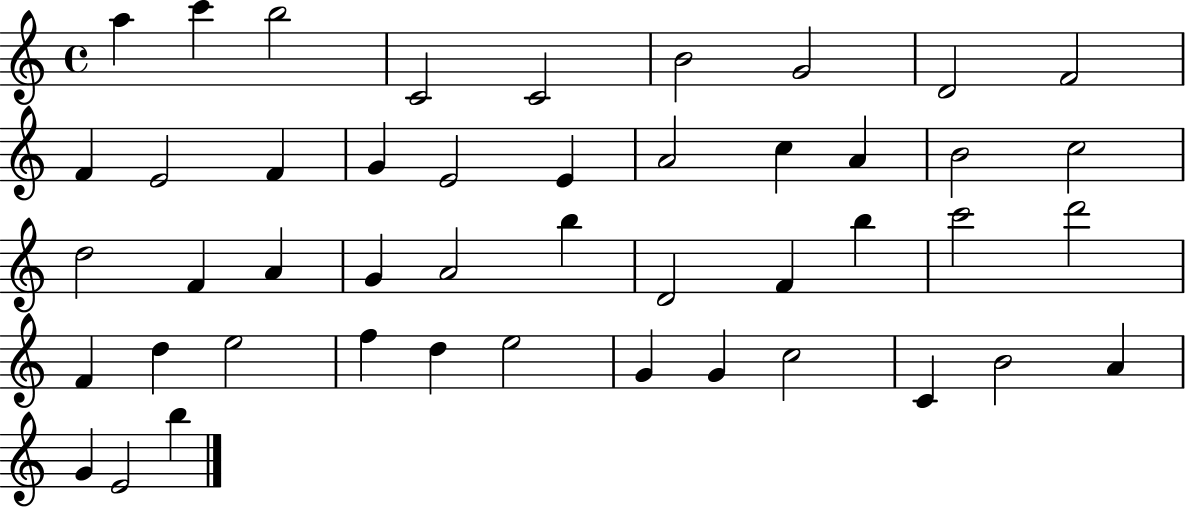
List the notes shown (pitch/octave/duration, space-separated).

A5/q C6/q B5/h C4/h C4/h B4/h G4/h D4/h F4/h F4/q E4/h F4/q G4/q E4/h E4/q A4/h C5/q A4/q B4/h C5/h D5/h F4/q A4/q G4/q A4/h B5/q D4/h F4/q B5/q C6/h D6/h F4/q D5/q E5/h F5/q D5/q E5/h G4/q G4/q C5/h C4/q B4/h A4/q G4/q E4/h B5/q